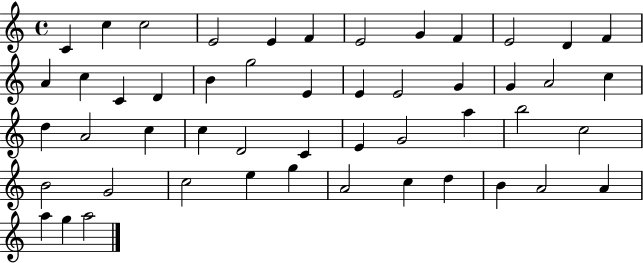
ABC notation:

X:1
T:
M:C
L:1/8
K:C
C2 c2 c4 | E4 E2 F2 | E4 G2 F2 | E4 D2 F2 |
A2 c2 C2 D2 | B2 g4 E2 | E2 E4 G2 | G2 A4 c2 |
d2 A4 c2 | c2 D4 C2 | E2 G4 a2 | b4 c4 |
B4 G4 | c4 e2 g2 | A4 c2 d2 | B2 A4 A2 |
a2 g2 a4 |]